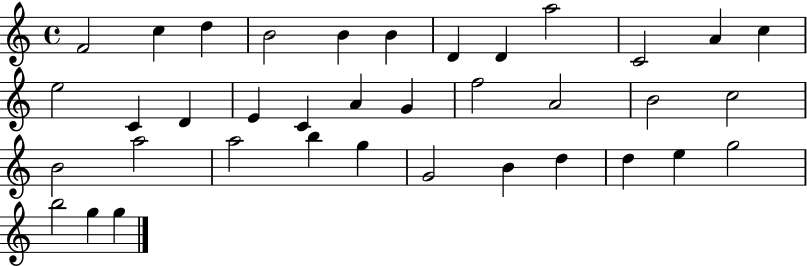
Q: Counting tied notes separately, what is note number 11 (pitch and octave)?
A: A4